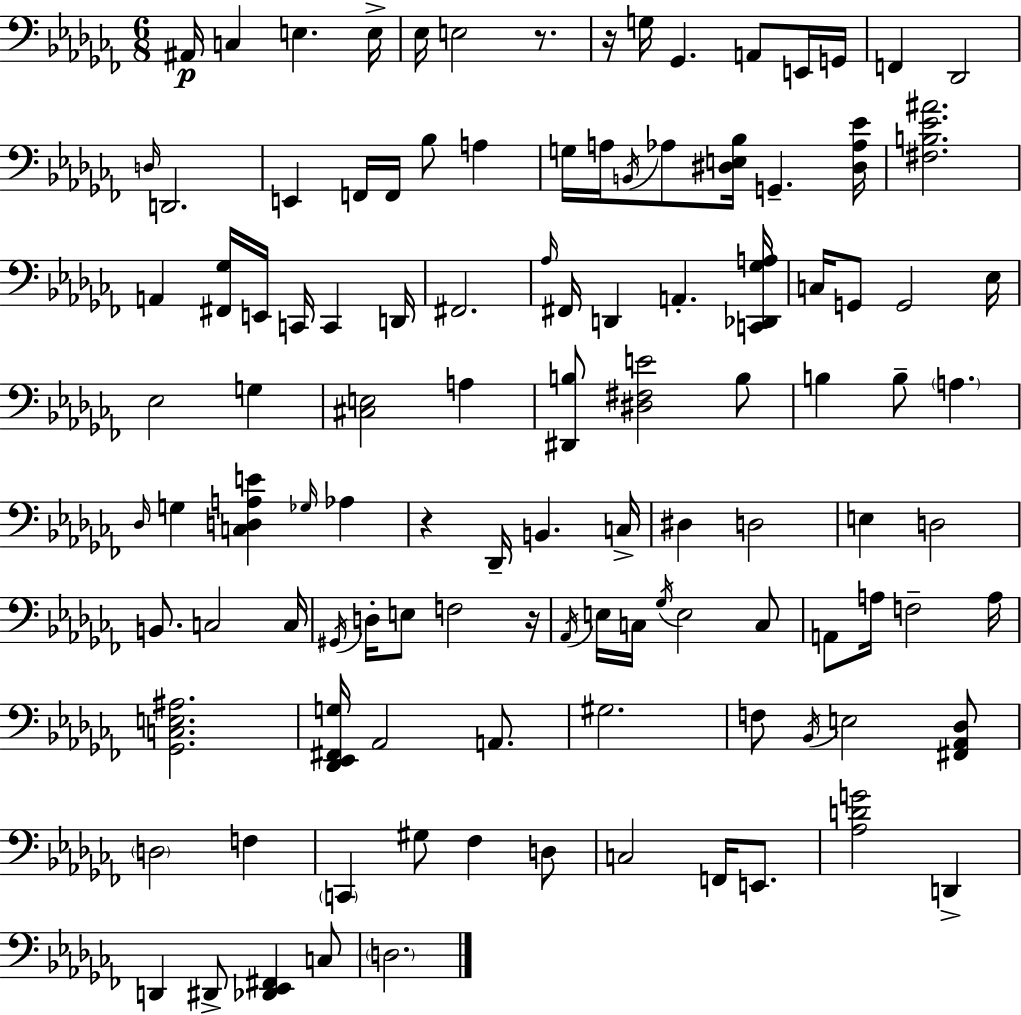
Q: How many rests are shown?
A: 4